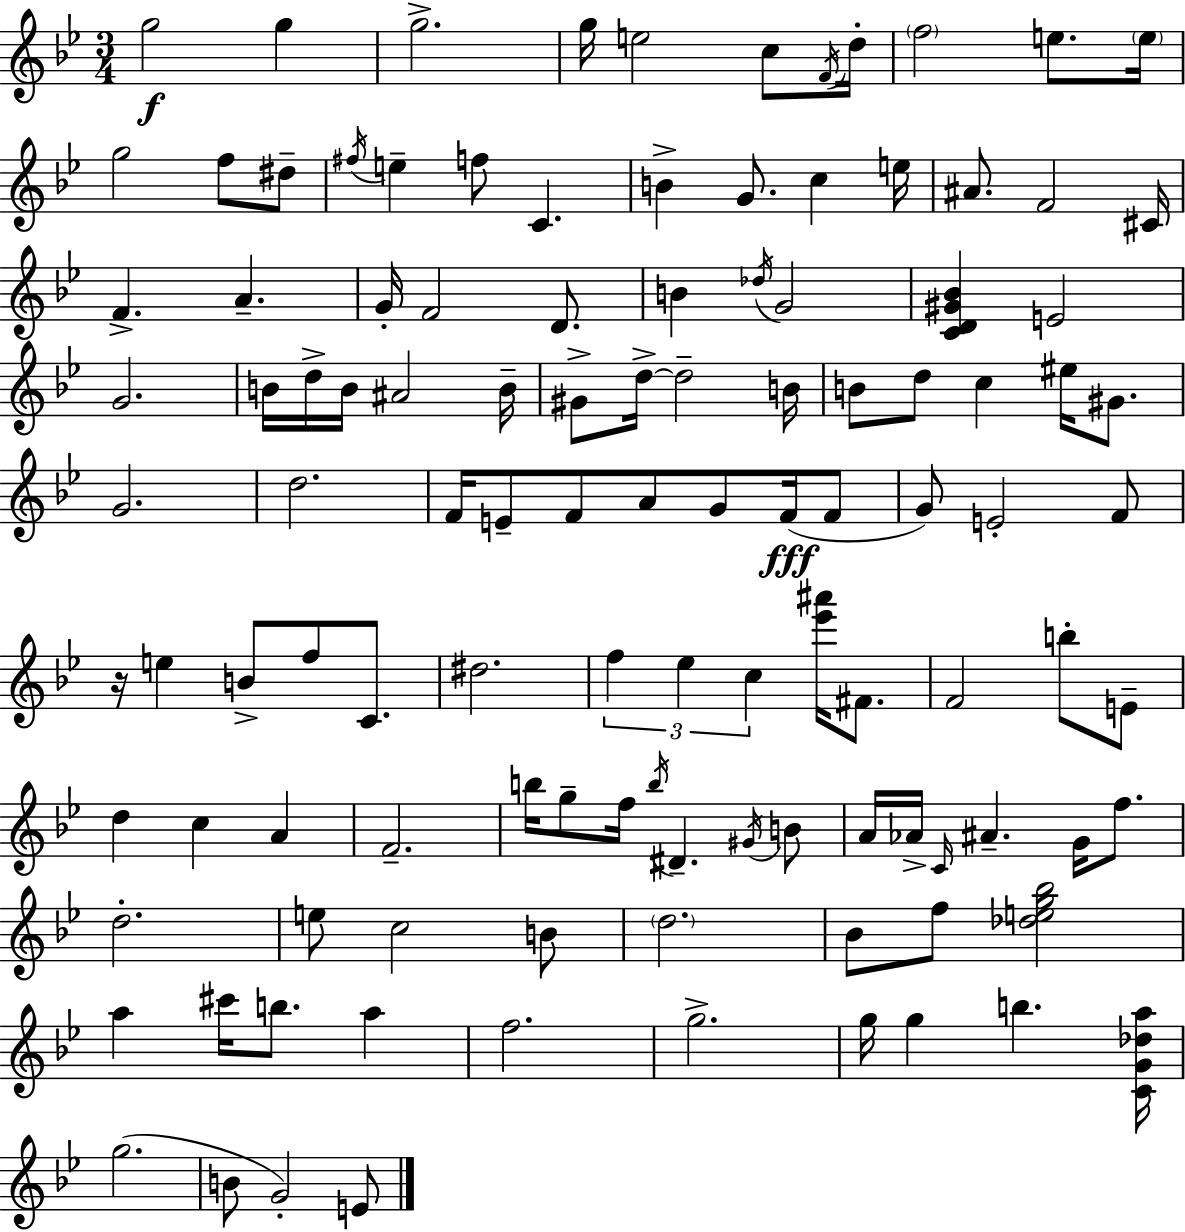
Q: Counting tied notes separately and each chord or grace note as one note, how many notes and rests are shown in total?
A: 115